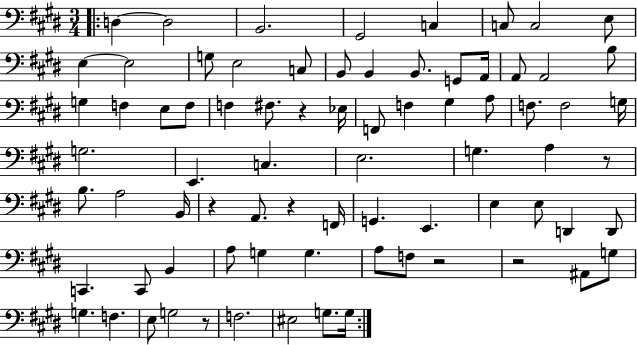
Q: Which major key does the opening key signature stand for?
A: E major